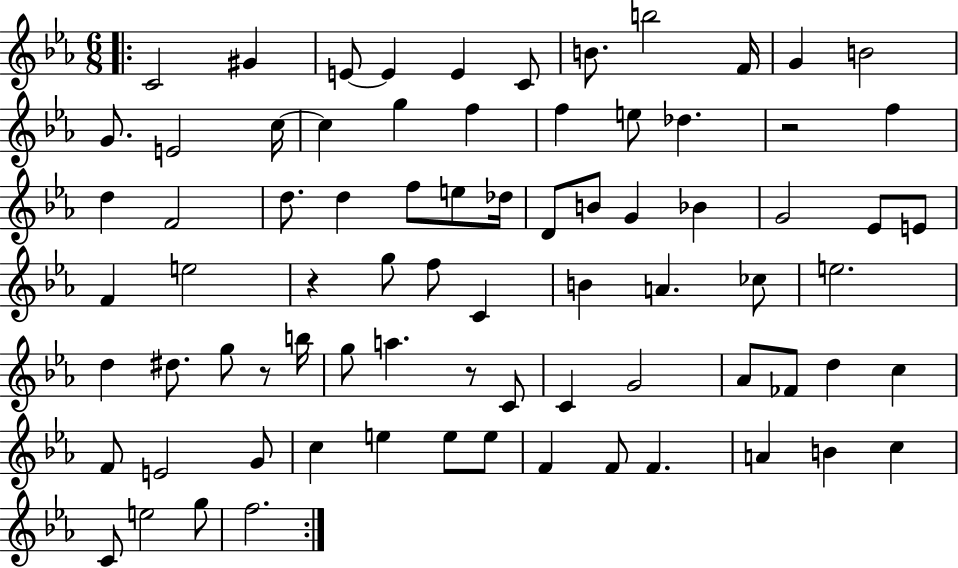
C4/h G#4/q E4/e E4/q E4/q C4/e B4/e. B5/h F4/s G4/q B4/h G4/e. E4/h C5/s C5/q G5/q F5/q F5/q E5/e Db5/q. R/h F5/q D5/q F4/h D5/e. D5/q F5/e E5/e Db5/s D4/e B4/e G4/q Bb4/q G4/h Eb4/e E4/e F4/q E5/h R/q G5/e F5/e C4/q B4/q A4/q. Cb5/e E5/h. D5/q D#5/e. G5/e R/e B5/s G5/e A5/q. R/e C4/e C4/q G4/h Ab4/e Fb4/e D5/q C5/q F4/e E4/h G4/e C5/q E5/q E5/e E5/e F4/q F4/e F4/q. A4/q B4/q C5/q C4/e E5/h G5/e F5/h.